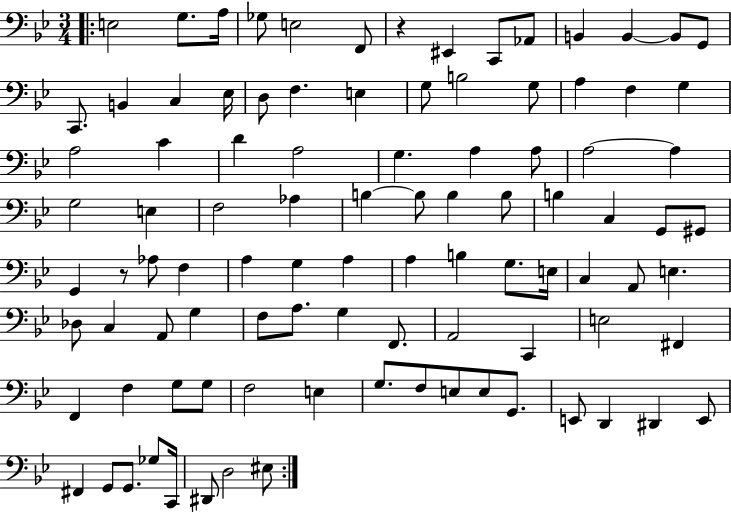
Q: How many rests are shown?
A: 2